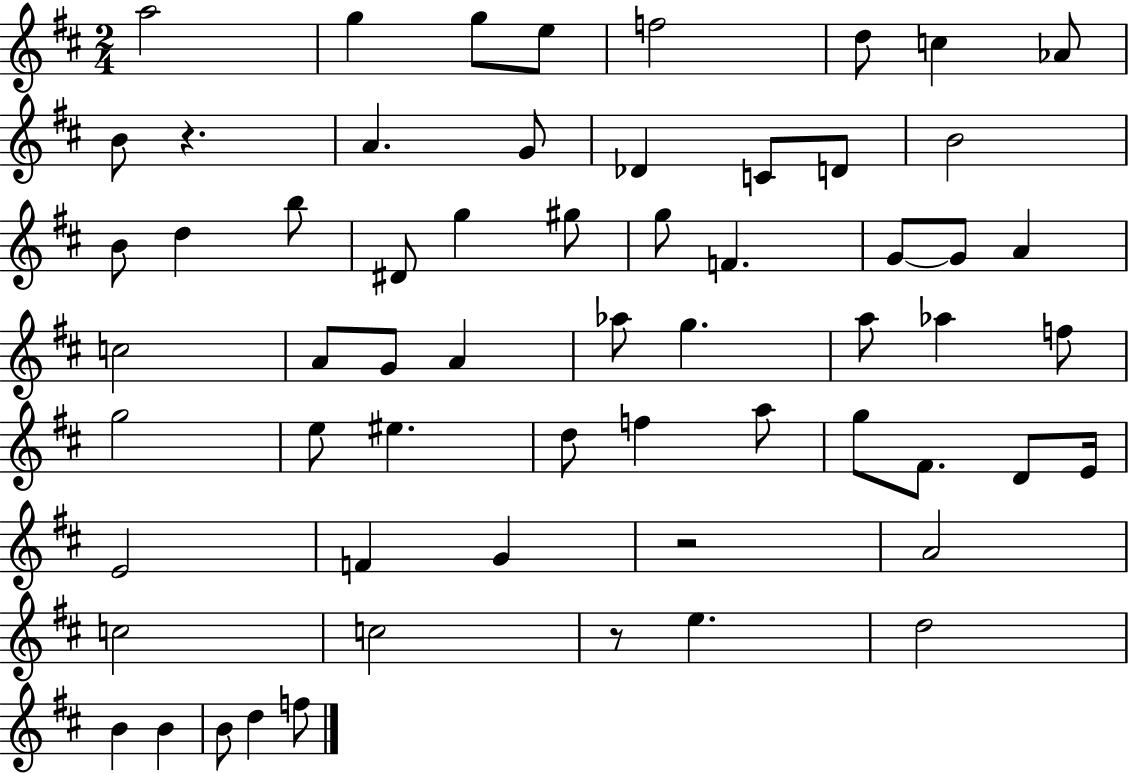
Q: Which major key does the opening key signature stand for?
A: D major